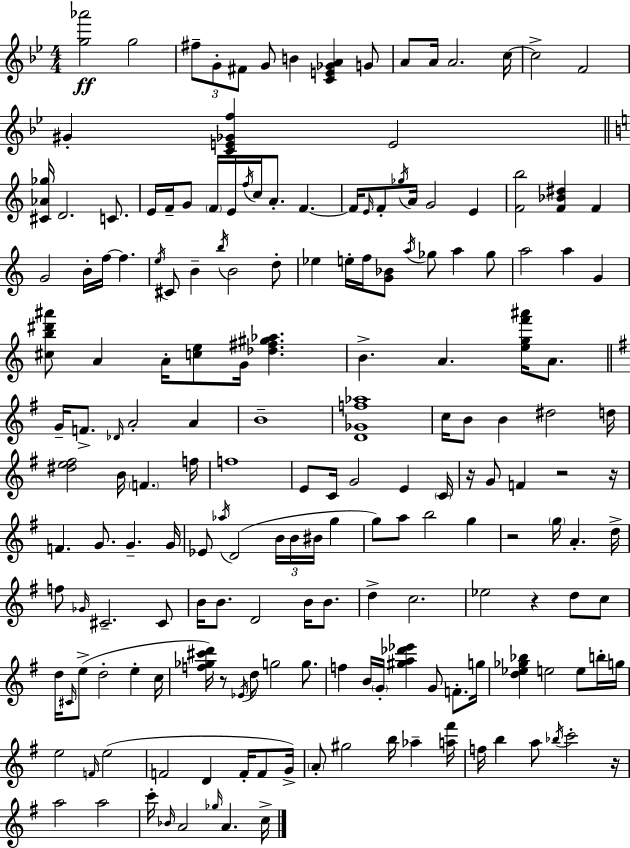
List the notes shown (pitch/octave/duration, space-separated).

[G5,Ab6]/h G5/h 3(F#5/e G4/e F#4/e) G4/e B4/q [C4,E4,Gb4,A4]/q G4/e A4/e A4/s A4/h. C5/s C5/h F4/h G#4/q [C4,E4,Gb4,F5]/q E4/h [C#4,Ab4,Gb5]/s D4/h. C4/e. E4/s F4/s G4/e F4/s E4/s {F5/s} C5/s A4/e. F4/q. F4/s {E4/s} F4/e {Gb5/s} A4/s G4/h E4/q [F4,B5]/h [F4,Bb4,D#5]/q F4/q G4/h B4/s F5/s F5/q. {E5/s} C#4/e B4/q {B5/s} B4/h D5/e Eb5/q E5/s F5/s [G4,Bb4]/e {A5/s} Gb5/e A5/q Gb5/e A5/h A5/q G4/q [C#5,B5,D#6,A#6]/e A4/q A4/s [C5,E5]/e G4/s [Db5,F#5,G#5,Ab5]/q. B4/q. A4/q. [E5,G5,F6,A#6]/s A4/e. G4/s F4/e. {Db4/s} A4/h A4/q B4/w [D4,Gb4,F5,Ab5]/w C5/s B4/e B4/q D#5/h D5/s [D#5,E5,F#5]/h B4/s F4/q. F5/s F5/w E4/e C4/s G4/h E4/q C4/s R/s G4/e F4/q R/h R/s F4/q. G4/e. G4/q. G4/s Eb4/e {Ab5/s} D4/h 3(B4/s B4/s B#4/s) G5/q G5/e A5/e B5/h G5/q R/h G5/s A4/q. D5/s F5/e {Gb4/s} C#4/h. C#4/e B4/s B4/e. D4/h B4/s B4/e. D5/q C5/h. Eb5/h R/q D5/e C5/e D5/s {C#4/s} E5/e D5/h E5/q C5/s [F5,Gb5,C#6,D6]/s R/e {Eb4/s} D5/e G5/h G5/e. F5/q B4/s G4/s [G#5,A5,Db6,Eb6]/q G4/e F4/e. G5/s [D5,Eb5,Gb5,Bb5]/q E5/h E5/e B5/s G5/s E5/h {F4/s} E5/h F4/h D4/q F4/s F4/e G4/s A4/e G#5/h B5/s Ab5/q [A5,F#6]/s F5/s B5/q A5/e {Bb5/s} C6/h R/s A5/h A5/h C6/s {Bb4/s} A4/h {Gb5/s} A4/q. C5/s